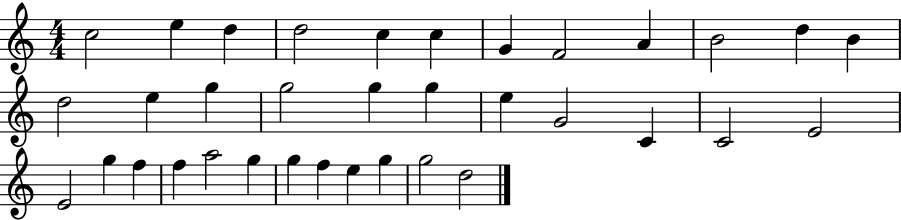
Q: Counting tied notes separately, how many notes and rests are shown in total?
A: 35